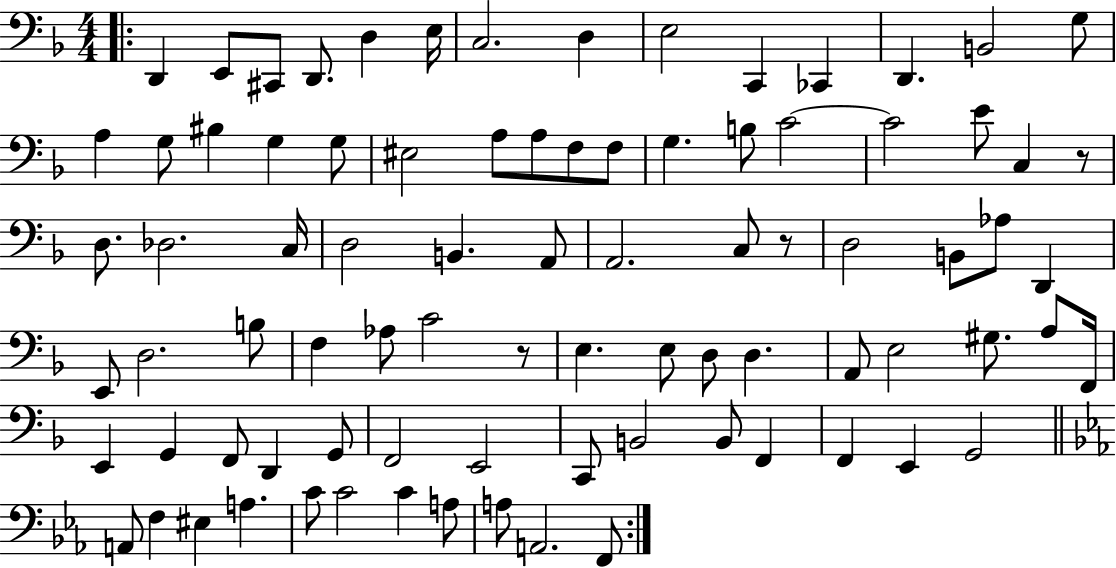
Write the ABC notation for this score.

X:1
T:
M:4/4
L:1/8
K:F clef=bass
|: D,,2 E,, ^C,, D,,3/2 D,2 E,/2 | C,6 D,2 | E,4 C,,2 _C,,2 | D,,3 =B,,4 G, |
A,2 G, ^B,2 G,2 G, | ^E,4 A, A, F, F, | G,3 =B, C4- | C4 E C,2 z |
D,3/2 _D,6 C,/2 | D,4 =B,,3 A,, | A,,6 C, z | D,4 =B,, _A, D,,2 |
E,, D,6 =B, | F,2 _A, C4 z | E,3 E, D, D,3 | A,, E,4 ^G,3/2 A, F,,/2 |
E,,2 G,,2 F,, D,,2 G,, | F,,4 E,,4 | C,, =B,,4 =B,, F,,2 | F,,2 E,,2 G,,4 ||
K:Eb clef=bass
=A,, F,2 ^E,2 =A,3 | C C4 C2 =A, | =A, =A,,6 F,, :|